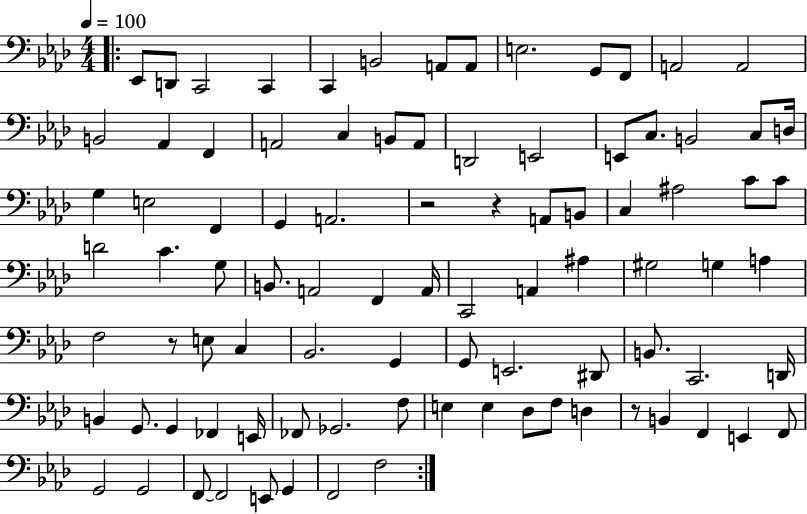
Eb2/e D2/e C2/h C2/q C2/q B2/h A2/e A2/e E3/h. G2/e F2/e A2/h A2/h B2/h Ab2/q F2/q A2/h C3/q B2/e A2/e D2/h E2/h E2/e C3/e. B2/h C3/e D3/s G3/q E3/h F2/q G2/q A2/h. R/h R/q A2/e B2/e C3/q A#3/h C4/e C4/e D4/h C4/q. G3/e B2/e. A2/h F2/q A2/s C2/h A2/q A#3/q G#3/h G3/q A3/q F3/h R/e E3/e C3/q Bb2/h. G2/q G2/e E2/h. D#2/e B2/e. C2/h. D2/s B2/q G2/e. G2/q Fb2/q E2/s Fb2/e Gb2/h. F3/e E3/q E3/q Db3/e F3/e D3/q R/e B2/q F2/q E2/q F2/e G2/h G2/h F2/e F2/h E2/e G2/q F2/h F3/h